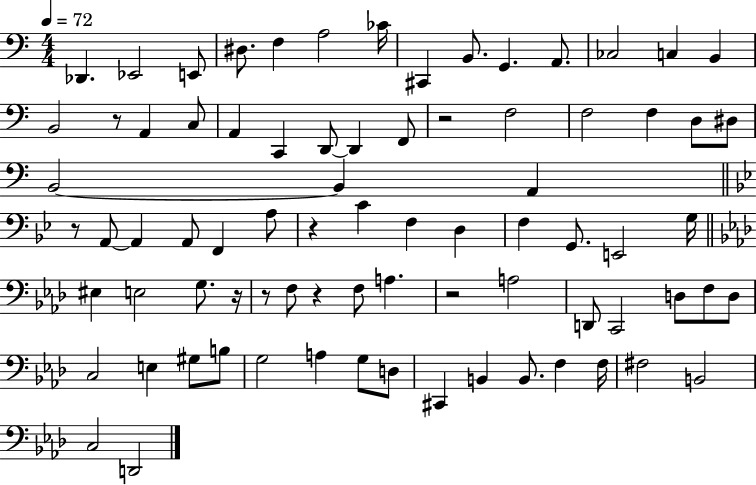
Db2/q. Eb2/h E2/e D#3/e. F3/q A3/h Cb4/s C#2/q B2/e. G2/q. A2/e. Cb3/h C3/q B2/q B2/h R/e A2/q C3/e A2/q C2/q D2/e D2/q F2/e R/h F3/h F3/h F3/q D3/e D#3/e B2/h B2/q A2/q R/e A2/e A2/q A2/e F2/q A3/e R/q C4/q F3/q D3/q F3/q G2/e. E2/h G3/s E#3/q E3/h G3/e. R/s R/e F3/e R/q F3/e A3/q. R/h A3/h D2/e C2/h D3/e F3/e D3/e C3/h E3/q G#3/e B3/e G3/h A3/q G3/e D3/e C#2/q B2/q B2/e. F3/q F3/s F#3/h B2/h C3/h D2/h